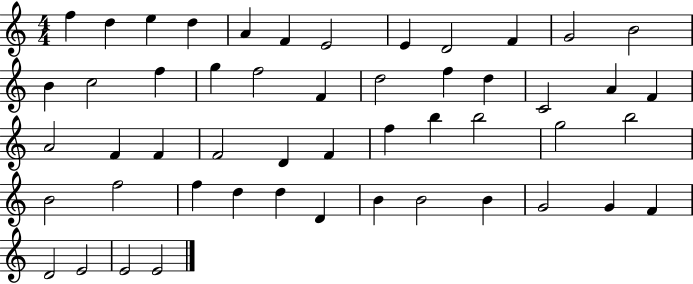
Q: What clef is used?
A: treble